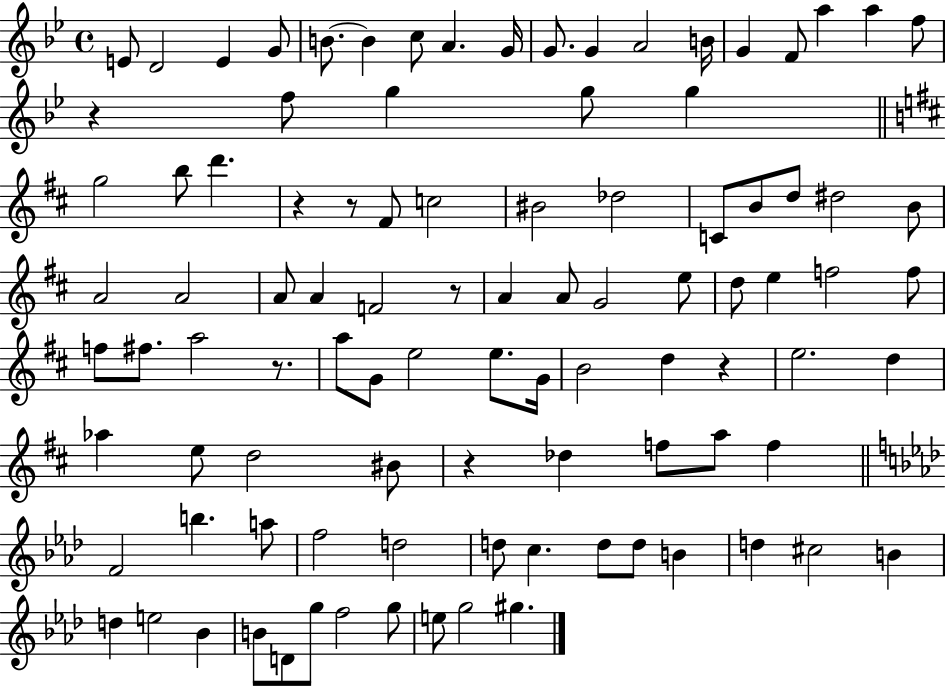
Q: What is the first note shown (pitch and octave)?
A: E4